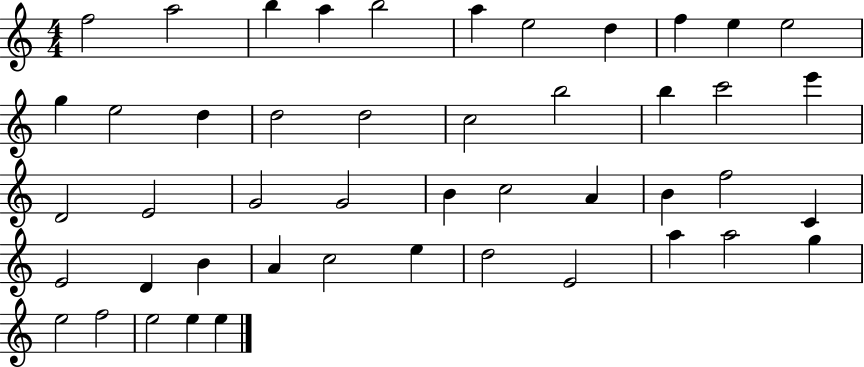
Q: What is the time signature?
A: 4/4